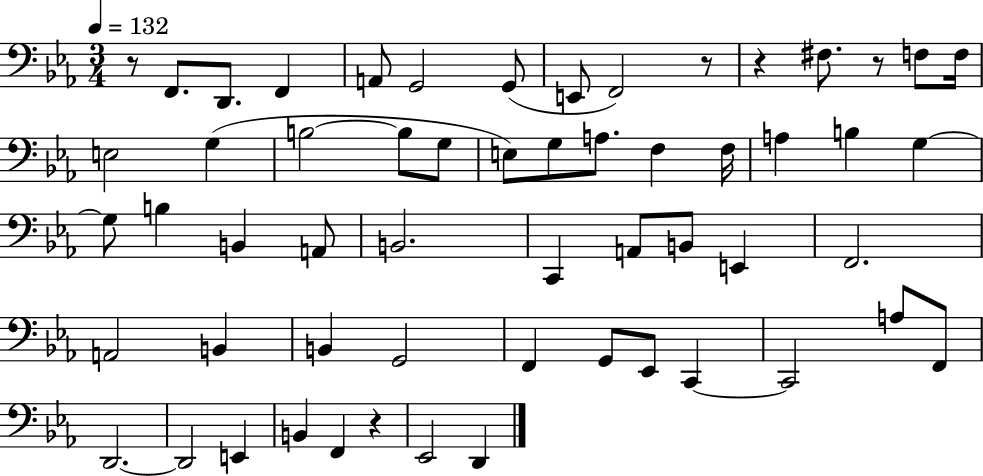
X:1
T:
M:3/4
L:1/8
Q:1/4=132
K:Eb clef=bass
z F,,3/2 D,,3/2 F,,2 | =A,, G,,4 (G,, | =E,, F,,4) z | z2 ^F,3/2 z =F, =F,/2 |
=E,4 (G,2 | =B,4- =B, G, | =E,) G, =A,3/2 F,2 F,/2 | =A,2 =B,2 G,2- |
G, =B,2 =B,,2 =A,, | =B,,6 | C,,2 =A,, =B,, =E,,2 | F,,6 |
=A,,4 =B,,2 | =B,,2 G,,4 | F,,2 G,, E,, C,,2- | C,,4 =A, F,, |
D,,6- | D,,4 =E,,2 | =B,,2 F,,2 z2 | E,,4 D,,2 |]